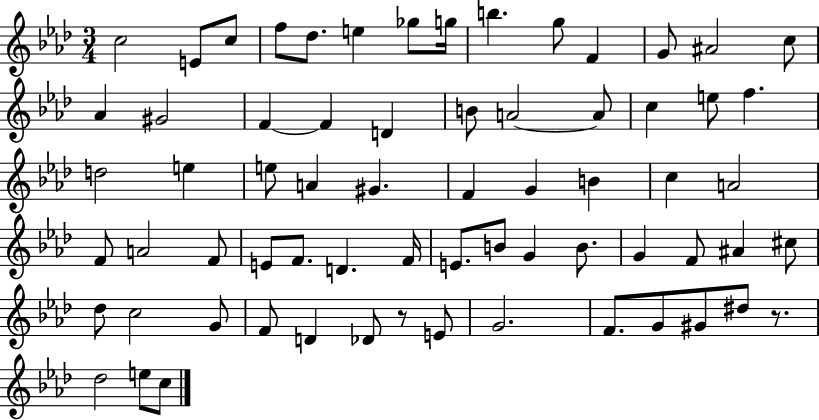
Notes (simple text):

C5/h E4/e C5/e F5/e Db5/e. E5/q Gb5/e G5/s B5/q. G5/e F4/q G4/e A#4/h C5/e Ab4/q G#4/h F4/q F4/q D4/q B4/e A4/h A4/e C5/q E5/e F5/q. D5/h E5/q E5/e A4/q G#4/q. F4/q G4/q B4/q C5/q A4/h F4/e A4/h F4/e E4/e F4/e. D4/q. F4/s E4/e. B4/e G4/q B4/e. G4/q F4/e A#4/q C#5/e Db5/e C5/h G4/e F4/e D4/q Db4/e R/e E4/e G4/h. F4/e. G4/e G#4/e D#5/e R/e. Db5/h E5/e C5/e